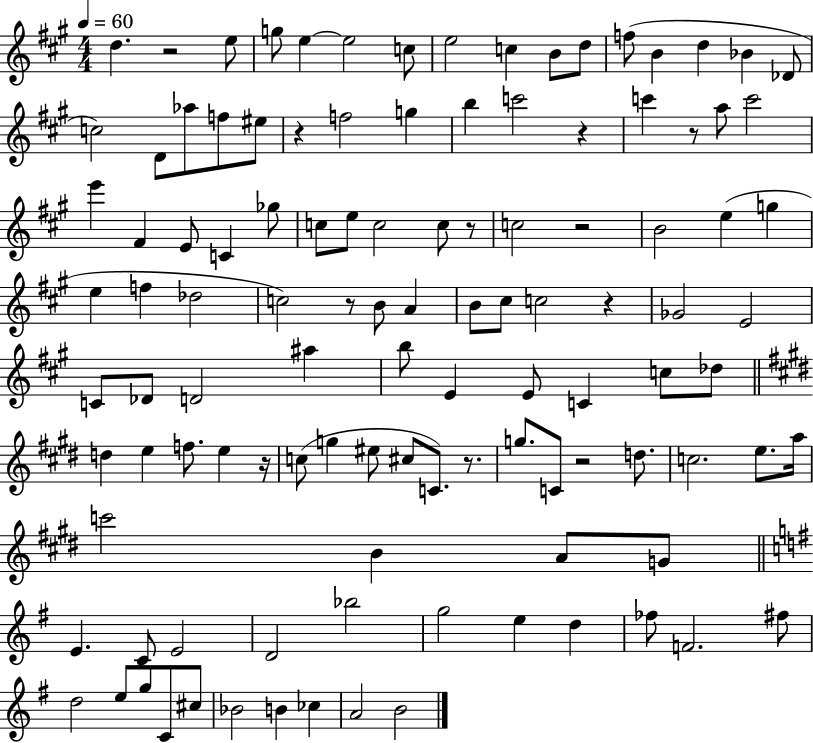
D5/q. R/h E5/e G5/e E5/q E5/h C5/e E5/h C5/q B4/e D5/e F5/e B4/q D5/q Bb4/q Db4/e C5/h D4/e Ab5/e F5/e E#5/e R/q F5/h G5/q B5/q C6/h R/q C6/q R/e A5/e C6/h E6/q F#4/q E4/e C4/q Gb5/e C5/e E5/e C5/h C5/e R/e C5/h R/h B4/h E5/q G5/q E5/q F5/q Db5/h C5/h R/e B4/e A4/q B4/e C#5/e C5/h R/q Gb4/h E4/h C4/e Db4/e D4/h A#5/q B5/e E4/q E4/e C4/q C5/e Db5/e D5/q E5/q F5/e. E5/q R/s C5/e G5/q E#5/e C#5/e C4/e. R/e. G5/e. C4/e R/h D5/e. C5/h. E5/e. A5/s C6/h B4/q A4/e G4/e E4/q. C4/e E4/h D4/h Bb5/h G5/h E5/q D5/q Fb5/e F4/h. F#5/e D5/h E5/e G5/e C4/e C#5/e Bb4/h B4/q Cb5/q A4/h B4/h